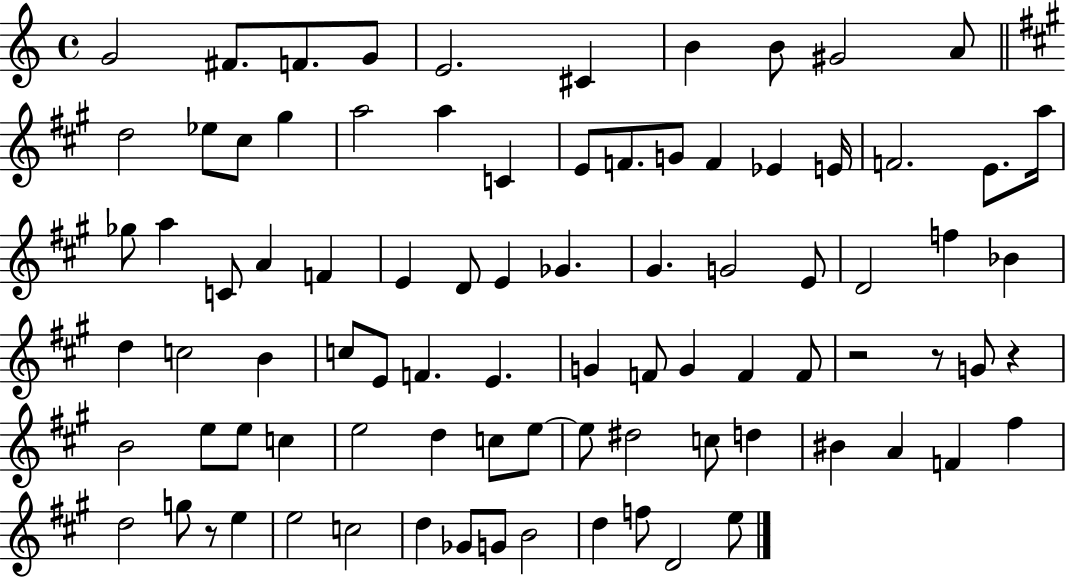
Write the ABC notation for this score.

X:1
T:
M:C
L:1/8
K:C
G4 ^F3/2 =F3/2 G | E6 ^C2 | B2 B ^G4 A ||
K:A
d4 _e c g2 | a4 a2 =C2 | E =F3/2 =G =F2 _E2 =E/2 | =F6 E3/2 a/2 |
_g a2 =C A2 =F2 | E2 D E2 _G3 | G3 =G4 E | D4 =f2 _B2 |
d2 =c4 B2 | =c E =F3 E3 | =G2 =F =G2 =F2 =F | z4 z =G z2 |
B4 e e =c2 | e4 d2 =c e- | e ^d4 =c =d2 | ^B2 A2 =F2 ^f2 |
d4 =g z e2 | e4 =c4 | d2 _G =G B4 | d2 =f D4 e |]